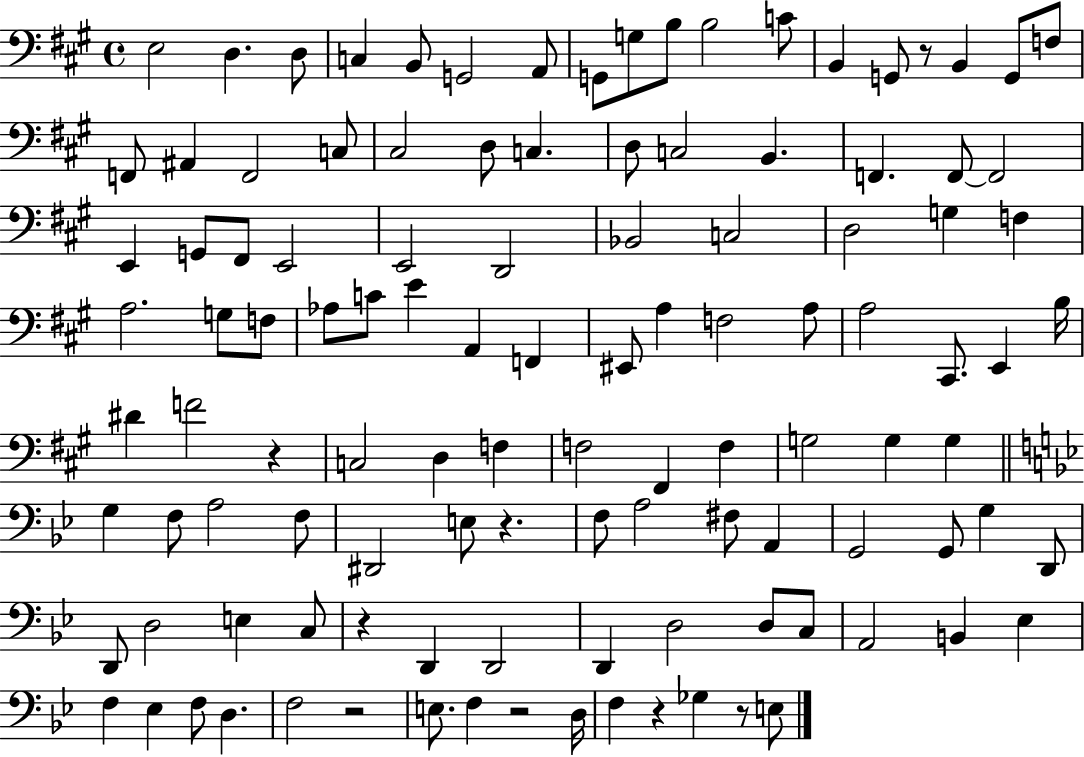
{
  \clef bass
  \time 4/4
  \defaultTimeSignature
  \key a \major
  e2 d4. d8 | c4 b,8 g,2 a,8 | g,8 g8 b8 b2 c'8 | b,4 g,8 r8 b,4 g,8 f8 | \break f,8 ais,4 f,2 c8 | cis2 d8 c4. | d8 c2 b,4. | f,4. f,8~ f,2 | \break e,4 g,8 fis,8 e,2 | e,2 d,2 | bes,2 c2 | d2 g4 f4 | \break a2. g8 f8 | aes8 c'8 e'4 a,4 f,4 | eis,8 a4 f2 a8 | a2 cis,8. e,4 b16 | \break dis'4 f'2 r4 | c2 d4 f4 | f2 fis,4 f4 | g2 g4 g4 | \break \bar "||" \break \key bes \major g4 f8 a2 f8 | dis,2 e8 r4. | f8 a2 fis8 a,4 | g,2 g,8 g4 d,8 | \break d,8 d2 e4 c8 | r4 d,4 d,2 | d,4 d2 d8 c8 | a,2 b,4 ees4 | \break f4 ees4 f8 d4. | f2 r2 | e8. f4 r2 d16 | f4 r4 ges4 r8 e8 | \break \bar "|."
}